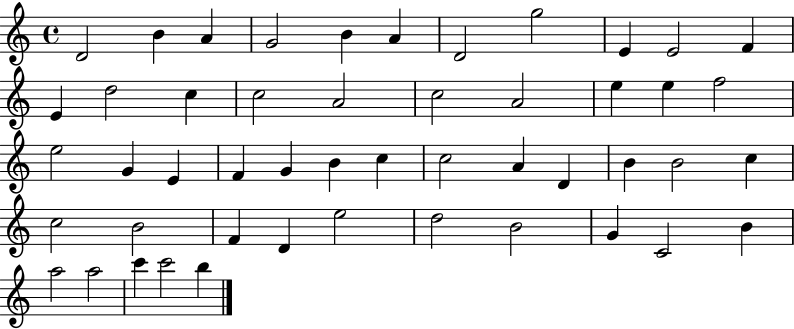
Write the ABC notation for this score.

X:1
T:
M:C
L:1/8
K:C
D4 B2 A2 | G4 B2 A2 | D4 g4 | E2 E4 F2 |
E2 d4 c2 | c4 A4 | c4 A4 | e2 e2 f4 |
e4 G2 E2 | F2 G2 B2 c2 | c4 A2 D2 | B2 B4 c2 |
c4 B4 | F2 D2 e4 | d4 B4 | G2 C4 B2 |
a4 a4 | c'2 c'4 b2 |]